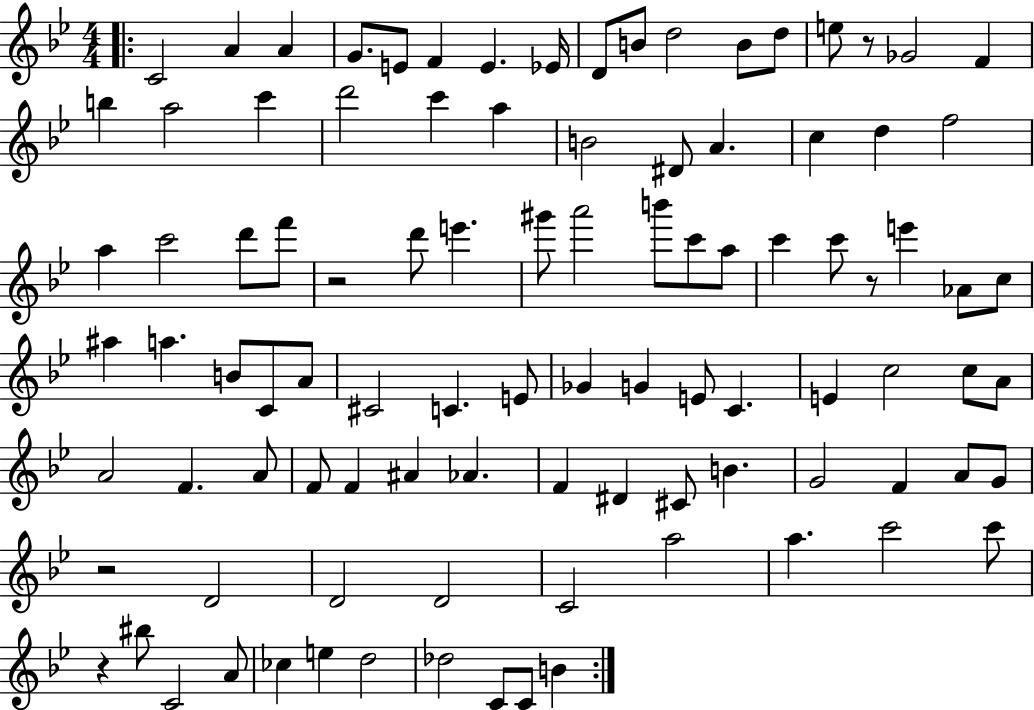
{
  \clef treble
  \numericTimeSignature
  \time 4/4
  \key bes \major
  \repeat volta 2 { \bar ".|:" c'2 a'4 a'4 | g'8. e'8 f'4 e'4. ees'16 | d'8 b'8 d''2 b'8 d''8 | e''8 r8 ges'2 f'4 | \break b''4 a''2 c'''4 | d'''2 c'''4 a''4 | b'2 dis'8 a'4. | c''4 d''4 f''2 | \break a''4 c'''2 d'''8 f'''8 | r2 d'''8 e'''4. | gis'''8 a'''2 b'''8 c'''8 a''8 | c'''4 c'''8 r8 e'''4 aes'8 c''8 | \break ais''4 a''4. b'8 c'8 a'8 | cis'2 c'4. e'8 | ges'4 g'4 e'8 c'4. | e'4 c''2 c''8 a'8 | \break a'2 f'4. a'8 | f'8 f'4 ais'4 aes'4. | f'4 dis'4 cis'8 b'4. | g'2 f'4 a'8 g'8 | \break r2 d'2 | d'2 d'2 | c'2 a''2 | a''4. c'''2 c'''8 | \break r4 bis''8 c'2 a'8 | ces''4 e''4 d''2 | des''2 c'8 c'8 b'4 | }
}